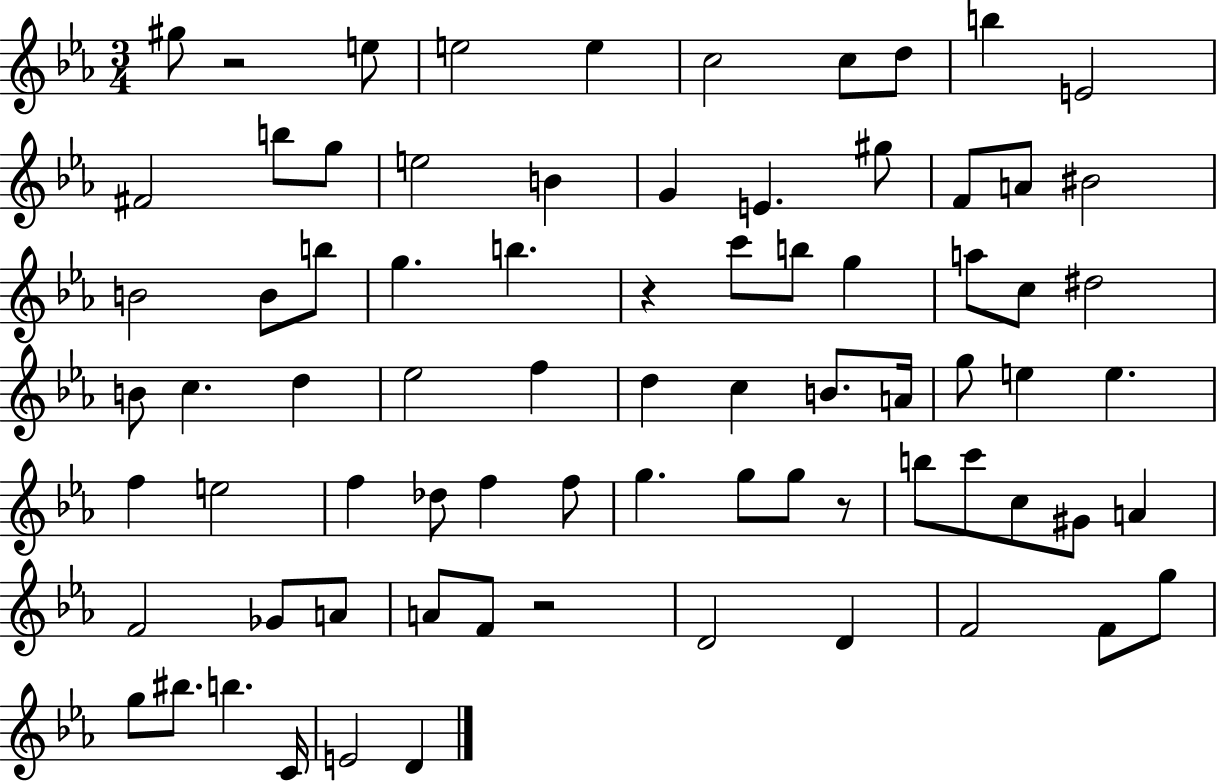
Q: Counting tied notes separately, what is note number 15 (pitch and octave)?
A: G4